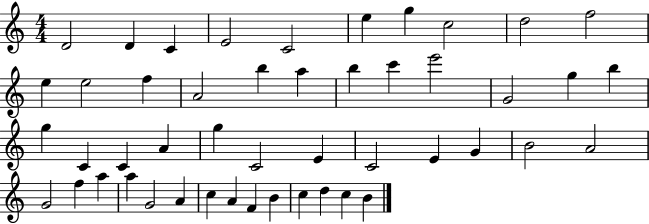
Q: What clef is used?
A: treble